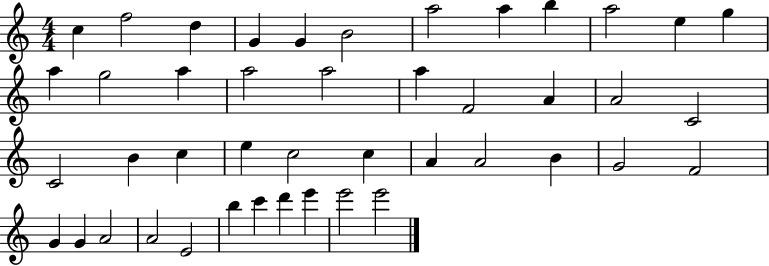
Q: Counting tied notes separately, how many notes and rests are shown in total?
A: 44